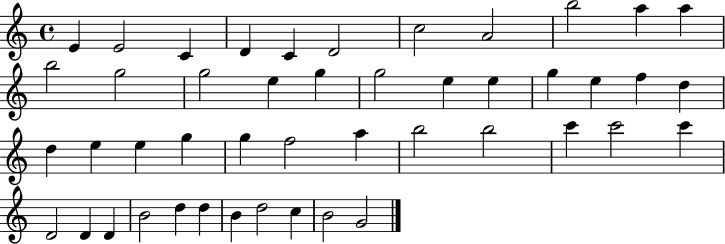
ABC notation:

X:1
T:
M:C
L:1/8
K:C
E2 E4 C2 | D2 C2 D4 | c4 A4 | b4 a2 a2 |
b4 g4 | g4 e2 g2 | g4 e2 e2 | g2 e2 f2 d2 |
d2 e2 e2 g2 | g2 f4 a2 | b4 b4 | c'2 c'4 c'2 |
D4 D2 D2 | B4 d2 d2 | B2 d4 c2 | B4 G4 |]